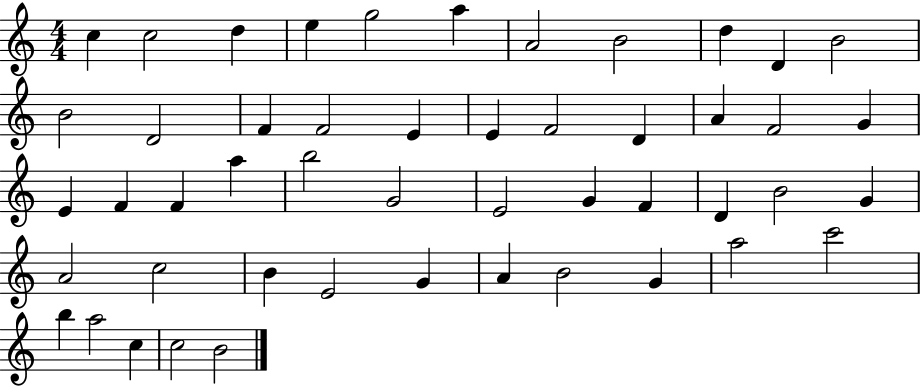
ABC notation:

X:1
T:
M:4/4
L:1/8
K:C
c2 c4 d2 | e2 g4 a2 | A4 B4 | d2 D2 B4 |
B4 D4 | F2 F4 E2 | E2 F4 D2 | A2 F4 G2 |
E2 F2 F2 a2 | b4 G4 | E4 G2 F2 | D2 B4 G2 |
A4 c4 | B2 E4 G2 | A2 B4 G2 | a4 c'4 |
b2 a4 c2 | c4 B4 |]